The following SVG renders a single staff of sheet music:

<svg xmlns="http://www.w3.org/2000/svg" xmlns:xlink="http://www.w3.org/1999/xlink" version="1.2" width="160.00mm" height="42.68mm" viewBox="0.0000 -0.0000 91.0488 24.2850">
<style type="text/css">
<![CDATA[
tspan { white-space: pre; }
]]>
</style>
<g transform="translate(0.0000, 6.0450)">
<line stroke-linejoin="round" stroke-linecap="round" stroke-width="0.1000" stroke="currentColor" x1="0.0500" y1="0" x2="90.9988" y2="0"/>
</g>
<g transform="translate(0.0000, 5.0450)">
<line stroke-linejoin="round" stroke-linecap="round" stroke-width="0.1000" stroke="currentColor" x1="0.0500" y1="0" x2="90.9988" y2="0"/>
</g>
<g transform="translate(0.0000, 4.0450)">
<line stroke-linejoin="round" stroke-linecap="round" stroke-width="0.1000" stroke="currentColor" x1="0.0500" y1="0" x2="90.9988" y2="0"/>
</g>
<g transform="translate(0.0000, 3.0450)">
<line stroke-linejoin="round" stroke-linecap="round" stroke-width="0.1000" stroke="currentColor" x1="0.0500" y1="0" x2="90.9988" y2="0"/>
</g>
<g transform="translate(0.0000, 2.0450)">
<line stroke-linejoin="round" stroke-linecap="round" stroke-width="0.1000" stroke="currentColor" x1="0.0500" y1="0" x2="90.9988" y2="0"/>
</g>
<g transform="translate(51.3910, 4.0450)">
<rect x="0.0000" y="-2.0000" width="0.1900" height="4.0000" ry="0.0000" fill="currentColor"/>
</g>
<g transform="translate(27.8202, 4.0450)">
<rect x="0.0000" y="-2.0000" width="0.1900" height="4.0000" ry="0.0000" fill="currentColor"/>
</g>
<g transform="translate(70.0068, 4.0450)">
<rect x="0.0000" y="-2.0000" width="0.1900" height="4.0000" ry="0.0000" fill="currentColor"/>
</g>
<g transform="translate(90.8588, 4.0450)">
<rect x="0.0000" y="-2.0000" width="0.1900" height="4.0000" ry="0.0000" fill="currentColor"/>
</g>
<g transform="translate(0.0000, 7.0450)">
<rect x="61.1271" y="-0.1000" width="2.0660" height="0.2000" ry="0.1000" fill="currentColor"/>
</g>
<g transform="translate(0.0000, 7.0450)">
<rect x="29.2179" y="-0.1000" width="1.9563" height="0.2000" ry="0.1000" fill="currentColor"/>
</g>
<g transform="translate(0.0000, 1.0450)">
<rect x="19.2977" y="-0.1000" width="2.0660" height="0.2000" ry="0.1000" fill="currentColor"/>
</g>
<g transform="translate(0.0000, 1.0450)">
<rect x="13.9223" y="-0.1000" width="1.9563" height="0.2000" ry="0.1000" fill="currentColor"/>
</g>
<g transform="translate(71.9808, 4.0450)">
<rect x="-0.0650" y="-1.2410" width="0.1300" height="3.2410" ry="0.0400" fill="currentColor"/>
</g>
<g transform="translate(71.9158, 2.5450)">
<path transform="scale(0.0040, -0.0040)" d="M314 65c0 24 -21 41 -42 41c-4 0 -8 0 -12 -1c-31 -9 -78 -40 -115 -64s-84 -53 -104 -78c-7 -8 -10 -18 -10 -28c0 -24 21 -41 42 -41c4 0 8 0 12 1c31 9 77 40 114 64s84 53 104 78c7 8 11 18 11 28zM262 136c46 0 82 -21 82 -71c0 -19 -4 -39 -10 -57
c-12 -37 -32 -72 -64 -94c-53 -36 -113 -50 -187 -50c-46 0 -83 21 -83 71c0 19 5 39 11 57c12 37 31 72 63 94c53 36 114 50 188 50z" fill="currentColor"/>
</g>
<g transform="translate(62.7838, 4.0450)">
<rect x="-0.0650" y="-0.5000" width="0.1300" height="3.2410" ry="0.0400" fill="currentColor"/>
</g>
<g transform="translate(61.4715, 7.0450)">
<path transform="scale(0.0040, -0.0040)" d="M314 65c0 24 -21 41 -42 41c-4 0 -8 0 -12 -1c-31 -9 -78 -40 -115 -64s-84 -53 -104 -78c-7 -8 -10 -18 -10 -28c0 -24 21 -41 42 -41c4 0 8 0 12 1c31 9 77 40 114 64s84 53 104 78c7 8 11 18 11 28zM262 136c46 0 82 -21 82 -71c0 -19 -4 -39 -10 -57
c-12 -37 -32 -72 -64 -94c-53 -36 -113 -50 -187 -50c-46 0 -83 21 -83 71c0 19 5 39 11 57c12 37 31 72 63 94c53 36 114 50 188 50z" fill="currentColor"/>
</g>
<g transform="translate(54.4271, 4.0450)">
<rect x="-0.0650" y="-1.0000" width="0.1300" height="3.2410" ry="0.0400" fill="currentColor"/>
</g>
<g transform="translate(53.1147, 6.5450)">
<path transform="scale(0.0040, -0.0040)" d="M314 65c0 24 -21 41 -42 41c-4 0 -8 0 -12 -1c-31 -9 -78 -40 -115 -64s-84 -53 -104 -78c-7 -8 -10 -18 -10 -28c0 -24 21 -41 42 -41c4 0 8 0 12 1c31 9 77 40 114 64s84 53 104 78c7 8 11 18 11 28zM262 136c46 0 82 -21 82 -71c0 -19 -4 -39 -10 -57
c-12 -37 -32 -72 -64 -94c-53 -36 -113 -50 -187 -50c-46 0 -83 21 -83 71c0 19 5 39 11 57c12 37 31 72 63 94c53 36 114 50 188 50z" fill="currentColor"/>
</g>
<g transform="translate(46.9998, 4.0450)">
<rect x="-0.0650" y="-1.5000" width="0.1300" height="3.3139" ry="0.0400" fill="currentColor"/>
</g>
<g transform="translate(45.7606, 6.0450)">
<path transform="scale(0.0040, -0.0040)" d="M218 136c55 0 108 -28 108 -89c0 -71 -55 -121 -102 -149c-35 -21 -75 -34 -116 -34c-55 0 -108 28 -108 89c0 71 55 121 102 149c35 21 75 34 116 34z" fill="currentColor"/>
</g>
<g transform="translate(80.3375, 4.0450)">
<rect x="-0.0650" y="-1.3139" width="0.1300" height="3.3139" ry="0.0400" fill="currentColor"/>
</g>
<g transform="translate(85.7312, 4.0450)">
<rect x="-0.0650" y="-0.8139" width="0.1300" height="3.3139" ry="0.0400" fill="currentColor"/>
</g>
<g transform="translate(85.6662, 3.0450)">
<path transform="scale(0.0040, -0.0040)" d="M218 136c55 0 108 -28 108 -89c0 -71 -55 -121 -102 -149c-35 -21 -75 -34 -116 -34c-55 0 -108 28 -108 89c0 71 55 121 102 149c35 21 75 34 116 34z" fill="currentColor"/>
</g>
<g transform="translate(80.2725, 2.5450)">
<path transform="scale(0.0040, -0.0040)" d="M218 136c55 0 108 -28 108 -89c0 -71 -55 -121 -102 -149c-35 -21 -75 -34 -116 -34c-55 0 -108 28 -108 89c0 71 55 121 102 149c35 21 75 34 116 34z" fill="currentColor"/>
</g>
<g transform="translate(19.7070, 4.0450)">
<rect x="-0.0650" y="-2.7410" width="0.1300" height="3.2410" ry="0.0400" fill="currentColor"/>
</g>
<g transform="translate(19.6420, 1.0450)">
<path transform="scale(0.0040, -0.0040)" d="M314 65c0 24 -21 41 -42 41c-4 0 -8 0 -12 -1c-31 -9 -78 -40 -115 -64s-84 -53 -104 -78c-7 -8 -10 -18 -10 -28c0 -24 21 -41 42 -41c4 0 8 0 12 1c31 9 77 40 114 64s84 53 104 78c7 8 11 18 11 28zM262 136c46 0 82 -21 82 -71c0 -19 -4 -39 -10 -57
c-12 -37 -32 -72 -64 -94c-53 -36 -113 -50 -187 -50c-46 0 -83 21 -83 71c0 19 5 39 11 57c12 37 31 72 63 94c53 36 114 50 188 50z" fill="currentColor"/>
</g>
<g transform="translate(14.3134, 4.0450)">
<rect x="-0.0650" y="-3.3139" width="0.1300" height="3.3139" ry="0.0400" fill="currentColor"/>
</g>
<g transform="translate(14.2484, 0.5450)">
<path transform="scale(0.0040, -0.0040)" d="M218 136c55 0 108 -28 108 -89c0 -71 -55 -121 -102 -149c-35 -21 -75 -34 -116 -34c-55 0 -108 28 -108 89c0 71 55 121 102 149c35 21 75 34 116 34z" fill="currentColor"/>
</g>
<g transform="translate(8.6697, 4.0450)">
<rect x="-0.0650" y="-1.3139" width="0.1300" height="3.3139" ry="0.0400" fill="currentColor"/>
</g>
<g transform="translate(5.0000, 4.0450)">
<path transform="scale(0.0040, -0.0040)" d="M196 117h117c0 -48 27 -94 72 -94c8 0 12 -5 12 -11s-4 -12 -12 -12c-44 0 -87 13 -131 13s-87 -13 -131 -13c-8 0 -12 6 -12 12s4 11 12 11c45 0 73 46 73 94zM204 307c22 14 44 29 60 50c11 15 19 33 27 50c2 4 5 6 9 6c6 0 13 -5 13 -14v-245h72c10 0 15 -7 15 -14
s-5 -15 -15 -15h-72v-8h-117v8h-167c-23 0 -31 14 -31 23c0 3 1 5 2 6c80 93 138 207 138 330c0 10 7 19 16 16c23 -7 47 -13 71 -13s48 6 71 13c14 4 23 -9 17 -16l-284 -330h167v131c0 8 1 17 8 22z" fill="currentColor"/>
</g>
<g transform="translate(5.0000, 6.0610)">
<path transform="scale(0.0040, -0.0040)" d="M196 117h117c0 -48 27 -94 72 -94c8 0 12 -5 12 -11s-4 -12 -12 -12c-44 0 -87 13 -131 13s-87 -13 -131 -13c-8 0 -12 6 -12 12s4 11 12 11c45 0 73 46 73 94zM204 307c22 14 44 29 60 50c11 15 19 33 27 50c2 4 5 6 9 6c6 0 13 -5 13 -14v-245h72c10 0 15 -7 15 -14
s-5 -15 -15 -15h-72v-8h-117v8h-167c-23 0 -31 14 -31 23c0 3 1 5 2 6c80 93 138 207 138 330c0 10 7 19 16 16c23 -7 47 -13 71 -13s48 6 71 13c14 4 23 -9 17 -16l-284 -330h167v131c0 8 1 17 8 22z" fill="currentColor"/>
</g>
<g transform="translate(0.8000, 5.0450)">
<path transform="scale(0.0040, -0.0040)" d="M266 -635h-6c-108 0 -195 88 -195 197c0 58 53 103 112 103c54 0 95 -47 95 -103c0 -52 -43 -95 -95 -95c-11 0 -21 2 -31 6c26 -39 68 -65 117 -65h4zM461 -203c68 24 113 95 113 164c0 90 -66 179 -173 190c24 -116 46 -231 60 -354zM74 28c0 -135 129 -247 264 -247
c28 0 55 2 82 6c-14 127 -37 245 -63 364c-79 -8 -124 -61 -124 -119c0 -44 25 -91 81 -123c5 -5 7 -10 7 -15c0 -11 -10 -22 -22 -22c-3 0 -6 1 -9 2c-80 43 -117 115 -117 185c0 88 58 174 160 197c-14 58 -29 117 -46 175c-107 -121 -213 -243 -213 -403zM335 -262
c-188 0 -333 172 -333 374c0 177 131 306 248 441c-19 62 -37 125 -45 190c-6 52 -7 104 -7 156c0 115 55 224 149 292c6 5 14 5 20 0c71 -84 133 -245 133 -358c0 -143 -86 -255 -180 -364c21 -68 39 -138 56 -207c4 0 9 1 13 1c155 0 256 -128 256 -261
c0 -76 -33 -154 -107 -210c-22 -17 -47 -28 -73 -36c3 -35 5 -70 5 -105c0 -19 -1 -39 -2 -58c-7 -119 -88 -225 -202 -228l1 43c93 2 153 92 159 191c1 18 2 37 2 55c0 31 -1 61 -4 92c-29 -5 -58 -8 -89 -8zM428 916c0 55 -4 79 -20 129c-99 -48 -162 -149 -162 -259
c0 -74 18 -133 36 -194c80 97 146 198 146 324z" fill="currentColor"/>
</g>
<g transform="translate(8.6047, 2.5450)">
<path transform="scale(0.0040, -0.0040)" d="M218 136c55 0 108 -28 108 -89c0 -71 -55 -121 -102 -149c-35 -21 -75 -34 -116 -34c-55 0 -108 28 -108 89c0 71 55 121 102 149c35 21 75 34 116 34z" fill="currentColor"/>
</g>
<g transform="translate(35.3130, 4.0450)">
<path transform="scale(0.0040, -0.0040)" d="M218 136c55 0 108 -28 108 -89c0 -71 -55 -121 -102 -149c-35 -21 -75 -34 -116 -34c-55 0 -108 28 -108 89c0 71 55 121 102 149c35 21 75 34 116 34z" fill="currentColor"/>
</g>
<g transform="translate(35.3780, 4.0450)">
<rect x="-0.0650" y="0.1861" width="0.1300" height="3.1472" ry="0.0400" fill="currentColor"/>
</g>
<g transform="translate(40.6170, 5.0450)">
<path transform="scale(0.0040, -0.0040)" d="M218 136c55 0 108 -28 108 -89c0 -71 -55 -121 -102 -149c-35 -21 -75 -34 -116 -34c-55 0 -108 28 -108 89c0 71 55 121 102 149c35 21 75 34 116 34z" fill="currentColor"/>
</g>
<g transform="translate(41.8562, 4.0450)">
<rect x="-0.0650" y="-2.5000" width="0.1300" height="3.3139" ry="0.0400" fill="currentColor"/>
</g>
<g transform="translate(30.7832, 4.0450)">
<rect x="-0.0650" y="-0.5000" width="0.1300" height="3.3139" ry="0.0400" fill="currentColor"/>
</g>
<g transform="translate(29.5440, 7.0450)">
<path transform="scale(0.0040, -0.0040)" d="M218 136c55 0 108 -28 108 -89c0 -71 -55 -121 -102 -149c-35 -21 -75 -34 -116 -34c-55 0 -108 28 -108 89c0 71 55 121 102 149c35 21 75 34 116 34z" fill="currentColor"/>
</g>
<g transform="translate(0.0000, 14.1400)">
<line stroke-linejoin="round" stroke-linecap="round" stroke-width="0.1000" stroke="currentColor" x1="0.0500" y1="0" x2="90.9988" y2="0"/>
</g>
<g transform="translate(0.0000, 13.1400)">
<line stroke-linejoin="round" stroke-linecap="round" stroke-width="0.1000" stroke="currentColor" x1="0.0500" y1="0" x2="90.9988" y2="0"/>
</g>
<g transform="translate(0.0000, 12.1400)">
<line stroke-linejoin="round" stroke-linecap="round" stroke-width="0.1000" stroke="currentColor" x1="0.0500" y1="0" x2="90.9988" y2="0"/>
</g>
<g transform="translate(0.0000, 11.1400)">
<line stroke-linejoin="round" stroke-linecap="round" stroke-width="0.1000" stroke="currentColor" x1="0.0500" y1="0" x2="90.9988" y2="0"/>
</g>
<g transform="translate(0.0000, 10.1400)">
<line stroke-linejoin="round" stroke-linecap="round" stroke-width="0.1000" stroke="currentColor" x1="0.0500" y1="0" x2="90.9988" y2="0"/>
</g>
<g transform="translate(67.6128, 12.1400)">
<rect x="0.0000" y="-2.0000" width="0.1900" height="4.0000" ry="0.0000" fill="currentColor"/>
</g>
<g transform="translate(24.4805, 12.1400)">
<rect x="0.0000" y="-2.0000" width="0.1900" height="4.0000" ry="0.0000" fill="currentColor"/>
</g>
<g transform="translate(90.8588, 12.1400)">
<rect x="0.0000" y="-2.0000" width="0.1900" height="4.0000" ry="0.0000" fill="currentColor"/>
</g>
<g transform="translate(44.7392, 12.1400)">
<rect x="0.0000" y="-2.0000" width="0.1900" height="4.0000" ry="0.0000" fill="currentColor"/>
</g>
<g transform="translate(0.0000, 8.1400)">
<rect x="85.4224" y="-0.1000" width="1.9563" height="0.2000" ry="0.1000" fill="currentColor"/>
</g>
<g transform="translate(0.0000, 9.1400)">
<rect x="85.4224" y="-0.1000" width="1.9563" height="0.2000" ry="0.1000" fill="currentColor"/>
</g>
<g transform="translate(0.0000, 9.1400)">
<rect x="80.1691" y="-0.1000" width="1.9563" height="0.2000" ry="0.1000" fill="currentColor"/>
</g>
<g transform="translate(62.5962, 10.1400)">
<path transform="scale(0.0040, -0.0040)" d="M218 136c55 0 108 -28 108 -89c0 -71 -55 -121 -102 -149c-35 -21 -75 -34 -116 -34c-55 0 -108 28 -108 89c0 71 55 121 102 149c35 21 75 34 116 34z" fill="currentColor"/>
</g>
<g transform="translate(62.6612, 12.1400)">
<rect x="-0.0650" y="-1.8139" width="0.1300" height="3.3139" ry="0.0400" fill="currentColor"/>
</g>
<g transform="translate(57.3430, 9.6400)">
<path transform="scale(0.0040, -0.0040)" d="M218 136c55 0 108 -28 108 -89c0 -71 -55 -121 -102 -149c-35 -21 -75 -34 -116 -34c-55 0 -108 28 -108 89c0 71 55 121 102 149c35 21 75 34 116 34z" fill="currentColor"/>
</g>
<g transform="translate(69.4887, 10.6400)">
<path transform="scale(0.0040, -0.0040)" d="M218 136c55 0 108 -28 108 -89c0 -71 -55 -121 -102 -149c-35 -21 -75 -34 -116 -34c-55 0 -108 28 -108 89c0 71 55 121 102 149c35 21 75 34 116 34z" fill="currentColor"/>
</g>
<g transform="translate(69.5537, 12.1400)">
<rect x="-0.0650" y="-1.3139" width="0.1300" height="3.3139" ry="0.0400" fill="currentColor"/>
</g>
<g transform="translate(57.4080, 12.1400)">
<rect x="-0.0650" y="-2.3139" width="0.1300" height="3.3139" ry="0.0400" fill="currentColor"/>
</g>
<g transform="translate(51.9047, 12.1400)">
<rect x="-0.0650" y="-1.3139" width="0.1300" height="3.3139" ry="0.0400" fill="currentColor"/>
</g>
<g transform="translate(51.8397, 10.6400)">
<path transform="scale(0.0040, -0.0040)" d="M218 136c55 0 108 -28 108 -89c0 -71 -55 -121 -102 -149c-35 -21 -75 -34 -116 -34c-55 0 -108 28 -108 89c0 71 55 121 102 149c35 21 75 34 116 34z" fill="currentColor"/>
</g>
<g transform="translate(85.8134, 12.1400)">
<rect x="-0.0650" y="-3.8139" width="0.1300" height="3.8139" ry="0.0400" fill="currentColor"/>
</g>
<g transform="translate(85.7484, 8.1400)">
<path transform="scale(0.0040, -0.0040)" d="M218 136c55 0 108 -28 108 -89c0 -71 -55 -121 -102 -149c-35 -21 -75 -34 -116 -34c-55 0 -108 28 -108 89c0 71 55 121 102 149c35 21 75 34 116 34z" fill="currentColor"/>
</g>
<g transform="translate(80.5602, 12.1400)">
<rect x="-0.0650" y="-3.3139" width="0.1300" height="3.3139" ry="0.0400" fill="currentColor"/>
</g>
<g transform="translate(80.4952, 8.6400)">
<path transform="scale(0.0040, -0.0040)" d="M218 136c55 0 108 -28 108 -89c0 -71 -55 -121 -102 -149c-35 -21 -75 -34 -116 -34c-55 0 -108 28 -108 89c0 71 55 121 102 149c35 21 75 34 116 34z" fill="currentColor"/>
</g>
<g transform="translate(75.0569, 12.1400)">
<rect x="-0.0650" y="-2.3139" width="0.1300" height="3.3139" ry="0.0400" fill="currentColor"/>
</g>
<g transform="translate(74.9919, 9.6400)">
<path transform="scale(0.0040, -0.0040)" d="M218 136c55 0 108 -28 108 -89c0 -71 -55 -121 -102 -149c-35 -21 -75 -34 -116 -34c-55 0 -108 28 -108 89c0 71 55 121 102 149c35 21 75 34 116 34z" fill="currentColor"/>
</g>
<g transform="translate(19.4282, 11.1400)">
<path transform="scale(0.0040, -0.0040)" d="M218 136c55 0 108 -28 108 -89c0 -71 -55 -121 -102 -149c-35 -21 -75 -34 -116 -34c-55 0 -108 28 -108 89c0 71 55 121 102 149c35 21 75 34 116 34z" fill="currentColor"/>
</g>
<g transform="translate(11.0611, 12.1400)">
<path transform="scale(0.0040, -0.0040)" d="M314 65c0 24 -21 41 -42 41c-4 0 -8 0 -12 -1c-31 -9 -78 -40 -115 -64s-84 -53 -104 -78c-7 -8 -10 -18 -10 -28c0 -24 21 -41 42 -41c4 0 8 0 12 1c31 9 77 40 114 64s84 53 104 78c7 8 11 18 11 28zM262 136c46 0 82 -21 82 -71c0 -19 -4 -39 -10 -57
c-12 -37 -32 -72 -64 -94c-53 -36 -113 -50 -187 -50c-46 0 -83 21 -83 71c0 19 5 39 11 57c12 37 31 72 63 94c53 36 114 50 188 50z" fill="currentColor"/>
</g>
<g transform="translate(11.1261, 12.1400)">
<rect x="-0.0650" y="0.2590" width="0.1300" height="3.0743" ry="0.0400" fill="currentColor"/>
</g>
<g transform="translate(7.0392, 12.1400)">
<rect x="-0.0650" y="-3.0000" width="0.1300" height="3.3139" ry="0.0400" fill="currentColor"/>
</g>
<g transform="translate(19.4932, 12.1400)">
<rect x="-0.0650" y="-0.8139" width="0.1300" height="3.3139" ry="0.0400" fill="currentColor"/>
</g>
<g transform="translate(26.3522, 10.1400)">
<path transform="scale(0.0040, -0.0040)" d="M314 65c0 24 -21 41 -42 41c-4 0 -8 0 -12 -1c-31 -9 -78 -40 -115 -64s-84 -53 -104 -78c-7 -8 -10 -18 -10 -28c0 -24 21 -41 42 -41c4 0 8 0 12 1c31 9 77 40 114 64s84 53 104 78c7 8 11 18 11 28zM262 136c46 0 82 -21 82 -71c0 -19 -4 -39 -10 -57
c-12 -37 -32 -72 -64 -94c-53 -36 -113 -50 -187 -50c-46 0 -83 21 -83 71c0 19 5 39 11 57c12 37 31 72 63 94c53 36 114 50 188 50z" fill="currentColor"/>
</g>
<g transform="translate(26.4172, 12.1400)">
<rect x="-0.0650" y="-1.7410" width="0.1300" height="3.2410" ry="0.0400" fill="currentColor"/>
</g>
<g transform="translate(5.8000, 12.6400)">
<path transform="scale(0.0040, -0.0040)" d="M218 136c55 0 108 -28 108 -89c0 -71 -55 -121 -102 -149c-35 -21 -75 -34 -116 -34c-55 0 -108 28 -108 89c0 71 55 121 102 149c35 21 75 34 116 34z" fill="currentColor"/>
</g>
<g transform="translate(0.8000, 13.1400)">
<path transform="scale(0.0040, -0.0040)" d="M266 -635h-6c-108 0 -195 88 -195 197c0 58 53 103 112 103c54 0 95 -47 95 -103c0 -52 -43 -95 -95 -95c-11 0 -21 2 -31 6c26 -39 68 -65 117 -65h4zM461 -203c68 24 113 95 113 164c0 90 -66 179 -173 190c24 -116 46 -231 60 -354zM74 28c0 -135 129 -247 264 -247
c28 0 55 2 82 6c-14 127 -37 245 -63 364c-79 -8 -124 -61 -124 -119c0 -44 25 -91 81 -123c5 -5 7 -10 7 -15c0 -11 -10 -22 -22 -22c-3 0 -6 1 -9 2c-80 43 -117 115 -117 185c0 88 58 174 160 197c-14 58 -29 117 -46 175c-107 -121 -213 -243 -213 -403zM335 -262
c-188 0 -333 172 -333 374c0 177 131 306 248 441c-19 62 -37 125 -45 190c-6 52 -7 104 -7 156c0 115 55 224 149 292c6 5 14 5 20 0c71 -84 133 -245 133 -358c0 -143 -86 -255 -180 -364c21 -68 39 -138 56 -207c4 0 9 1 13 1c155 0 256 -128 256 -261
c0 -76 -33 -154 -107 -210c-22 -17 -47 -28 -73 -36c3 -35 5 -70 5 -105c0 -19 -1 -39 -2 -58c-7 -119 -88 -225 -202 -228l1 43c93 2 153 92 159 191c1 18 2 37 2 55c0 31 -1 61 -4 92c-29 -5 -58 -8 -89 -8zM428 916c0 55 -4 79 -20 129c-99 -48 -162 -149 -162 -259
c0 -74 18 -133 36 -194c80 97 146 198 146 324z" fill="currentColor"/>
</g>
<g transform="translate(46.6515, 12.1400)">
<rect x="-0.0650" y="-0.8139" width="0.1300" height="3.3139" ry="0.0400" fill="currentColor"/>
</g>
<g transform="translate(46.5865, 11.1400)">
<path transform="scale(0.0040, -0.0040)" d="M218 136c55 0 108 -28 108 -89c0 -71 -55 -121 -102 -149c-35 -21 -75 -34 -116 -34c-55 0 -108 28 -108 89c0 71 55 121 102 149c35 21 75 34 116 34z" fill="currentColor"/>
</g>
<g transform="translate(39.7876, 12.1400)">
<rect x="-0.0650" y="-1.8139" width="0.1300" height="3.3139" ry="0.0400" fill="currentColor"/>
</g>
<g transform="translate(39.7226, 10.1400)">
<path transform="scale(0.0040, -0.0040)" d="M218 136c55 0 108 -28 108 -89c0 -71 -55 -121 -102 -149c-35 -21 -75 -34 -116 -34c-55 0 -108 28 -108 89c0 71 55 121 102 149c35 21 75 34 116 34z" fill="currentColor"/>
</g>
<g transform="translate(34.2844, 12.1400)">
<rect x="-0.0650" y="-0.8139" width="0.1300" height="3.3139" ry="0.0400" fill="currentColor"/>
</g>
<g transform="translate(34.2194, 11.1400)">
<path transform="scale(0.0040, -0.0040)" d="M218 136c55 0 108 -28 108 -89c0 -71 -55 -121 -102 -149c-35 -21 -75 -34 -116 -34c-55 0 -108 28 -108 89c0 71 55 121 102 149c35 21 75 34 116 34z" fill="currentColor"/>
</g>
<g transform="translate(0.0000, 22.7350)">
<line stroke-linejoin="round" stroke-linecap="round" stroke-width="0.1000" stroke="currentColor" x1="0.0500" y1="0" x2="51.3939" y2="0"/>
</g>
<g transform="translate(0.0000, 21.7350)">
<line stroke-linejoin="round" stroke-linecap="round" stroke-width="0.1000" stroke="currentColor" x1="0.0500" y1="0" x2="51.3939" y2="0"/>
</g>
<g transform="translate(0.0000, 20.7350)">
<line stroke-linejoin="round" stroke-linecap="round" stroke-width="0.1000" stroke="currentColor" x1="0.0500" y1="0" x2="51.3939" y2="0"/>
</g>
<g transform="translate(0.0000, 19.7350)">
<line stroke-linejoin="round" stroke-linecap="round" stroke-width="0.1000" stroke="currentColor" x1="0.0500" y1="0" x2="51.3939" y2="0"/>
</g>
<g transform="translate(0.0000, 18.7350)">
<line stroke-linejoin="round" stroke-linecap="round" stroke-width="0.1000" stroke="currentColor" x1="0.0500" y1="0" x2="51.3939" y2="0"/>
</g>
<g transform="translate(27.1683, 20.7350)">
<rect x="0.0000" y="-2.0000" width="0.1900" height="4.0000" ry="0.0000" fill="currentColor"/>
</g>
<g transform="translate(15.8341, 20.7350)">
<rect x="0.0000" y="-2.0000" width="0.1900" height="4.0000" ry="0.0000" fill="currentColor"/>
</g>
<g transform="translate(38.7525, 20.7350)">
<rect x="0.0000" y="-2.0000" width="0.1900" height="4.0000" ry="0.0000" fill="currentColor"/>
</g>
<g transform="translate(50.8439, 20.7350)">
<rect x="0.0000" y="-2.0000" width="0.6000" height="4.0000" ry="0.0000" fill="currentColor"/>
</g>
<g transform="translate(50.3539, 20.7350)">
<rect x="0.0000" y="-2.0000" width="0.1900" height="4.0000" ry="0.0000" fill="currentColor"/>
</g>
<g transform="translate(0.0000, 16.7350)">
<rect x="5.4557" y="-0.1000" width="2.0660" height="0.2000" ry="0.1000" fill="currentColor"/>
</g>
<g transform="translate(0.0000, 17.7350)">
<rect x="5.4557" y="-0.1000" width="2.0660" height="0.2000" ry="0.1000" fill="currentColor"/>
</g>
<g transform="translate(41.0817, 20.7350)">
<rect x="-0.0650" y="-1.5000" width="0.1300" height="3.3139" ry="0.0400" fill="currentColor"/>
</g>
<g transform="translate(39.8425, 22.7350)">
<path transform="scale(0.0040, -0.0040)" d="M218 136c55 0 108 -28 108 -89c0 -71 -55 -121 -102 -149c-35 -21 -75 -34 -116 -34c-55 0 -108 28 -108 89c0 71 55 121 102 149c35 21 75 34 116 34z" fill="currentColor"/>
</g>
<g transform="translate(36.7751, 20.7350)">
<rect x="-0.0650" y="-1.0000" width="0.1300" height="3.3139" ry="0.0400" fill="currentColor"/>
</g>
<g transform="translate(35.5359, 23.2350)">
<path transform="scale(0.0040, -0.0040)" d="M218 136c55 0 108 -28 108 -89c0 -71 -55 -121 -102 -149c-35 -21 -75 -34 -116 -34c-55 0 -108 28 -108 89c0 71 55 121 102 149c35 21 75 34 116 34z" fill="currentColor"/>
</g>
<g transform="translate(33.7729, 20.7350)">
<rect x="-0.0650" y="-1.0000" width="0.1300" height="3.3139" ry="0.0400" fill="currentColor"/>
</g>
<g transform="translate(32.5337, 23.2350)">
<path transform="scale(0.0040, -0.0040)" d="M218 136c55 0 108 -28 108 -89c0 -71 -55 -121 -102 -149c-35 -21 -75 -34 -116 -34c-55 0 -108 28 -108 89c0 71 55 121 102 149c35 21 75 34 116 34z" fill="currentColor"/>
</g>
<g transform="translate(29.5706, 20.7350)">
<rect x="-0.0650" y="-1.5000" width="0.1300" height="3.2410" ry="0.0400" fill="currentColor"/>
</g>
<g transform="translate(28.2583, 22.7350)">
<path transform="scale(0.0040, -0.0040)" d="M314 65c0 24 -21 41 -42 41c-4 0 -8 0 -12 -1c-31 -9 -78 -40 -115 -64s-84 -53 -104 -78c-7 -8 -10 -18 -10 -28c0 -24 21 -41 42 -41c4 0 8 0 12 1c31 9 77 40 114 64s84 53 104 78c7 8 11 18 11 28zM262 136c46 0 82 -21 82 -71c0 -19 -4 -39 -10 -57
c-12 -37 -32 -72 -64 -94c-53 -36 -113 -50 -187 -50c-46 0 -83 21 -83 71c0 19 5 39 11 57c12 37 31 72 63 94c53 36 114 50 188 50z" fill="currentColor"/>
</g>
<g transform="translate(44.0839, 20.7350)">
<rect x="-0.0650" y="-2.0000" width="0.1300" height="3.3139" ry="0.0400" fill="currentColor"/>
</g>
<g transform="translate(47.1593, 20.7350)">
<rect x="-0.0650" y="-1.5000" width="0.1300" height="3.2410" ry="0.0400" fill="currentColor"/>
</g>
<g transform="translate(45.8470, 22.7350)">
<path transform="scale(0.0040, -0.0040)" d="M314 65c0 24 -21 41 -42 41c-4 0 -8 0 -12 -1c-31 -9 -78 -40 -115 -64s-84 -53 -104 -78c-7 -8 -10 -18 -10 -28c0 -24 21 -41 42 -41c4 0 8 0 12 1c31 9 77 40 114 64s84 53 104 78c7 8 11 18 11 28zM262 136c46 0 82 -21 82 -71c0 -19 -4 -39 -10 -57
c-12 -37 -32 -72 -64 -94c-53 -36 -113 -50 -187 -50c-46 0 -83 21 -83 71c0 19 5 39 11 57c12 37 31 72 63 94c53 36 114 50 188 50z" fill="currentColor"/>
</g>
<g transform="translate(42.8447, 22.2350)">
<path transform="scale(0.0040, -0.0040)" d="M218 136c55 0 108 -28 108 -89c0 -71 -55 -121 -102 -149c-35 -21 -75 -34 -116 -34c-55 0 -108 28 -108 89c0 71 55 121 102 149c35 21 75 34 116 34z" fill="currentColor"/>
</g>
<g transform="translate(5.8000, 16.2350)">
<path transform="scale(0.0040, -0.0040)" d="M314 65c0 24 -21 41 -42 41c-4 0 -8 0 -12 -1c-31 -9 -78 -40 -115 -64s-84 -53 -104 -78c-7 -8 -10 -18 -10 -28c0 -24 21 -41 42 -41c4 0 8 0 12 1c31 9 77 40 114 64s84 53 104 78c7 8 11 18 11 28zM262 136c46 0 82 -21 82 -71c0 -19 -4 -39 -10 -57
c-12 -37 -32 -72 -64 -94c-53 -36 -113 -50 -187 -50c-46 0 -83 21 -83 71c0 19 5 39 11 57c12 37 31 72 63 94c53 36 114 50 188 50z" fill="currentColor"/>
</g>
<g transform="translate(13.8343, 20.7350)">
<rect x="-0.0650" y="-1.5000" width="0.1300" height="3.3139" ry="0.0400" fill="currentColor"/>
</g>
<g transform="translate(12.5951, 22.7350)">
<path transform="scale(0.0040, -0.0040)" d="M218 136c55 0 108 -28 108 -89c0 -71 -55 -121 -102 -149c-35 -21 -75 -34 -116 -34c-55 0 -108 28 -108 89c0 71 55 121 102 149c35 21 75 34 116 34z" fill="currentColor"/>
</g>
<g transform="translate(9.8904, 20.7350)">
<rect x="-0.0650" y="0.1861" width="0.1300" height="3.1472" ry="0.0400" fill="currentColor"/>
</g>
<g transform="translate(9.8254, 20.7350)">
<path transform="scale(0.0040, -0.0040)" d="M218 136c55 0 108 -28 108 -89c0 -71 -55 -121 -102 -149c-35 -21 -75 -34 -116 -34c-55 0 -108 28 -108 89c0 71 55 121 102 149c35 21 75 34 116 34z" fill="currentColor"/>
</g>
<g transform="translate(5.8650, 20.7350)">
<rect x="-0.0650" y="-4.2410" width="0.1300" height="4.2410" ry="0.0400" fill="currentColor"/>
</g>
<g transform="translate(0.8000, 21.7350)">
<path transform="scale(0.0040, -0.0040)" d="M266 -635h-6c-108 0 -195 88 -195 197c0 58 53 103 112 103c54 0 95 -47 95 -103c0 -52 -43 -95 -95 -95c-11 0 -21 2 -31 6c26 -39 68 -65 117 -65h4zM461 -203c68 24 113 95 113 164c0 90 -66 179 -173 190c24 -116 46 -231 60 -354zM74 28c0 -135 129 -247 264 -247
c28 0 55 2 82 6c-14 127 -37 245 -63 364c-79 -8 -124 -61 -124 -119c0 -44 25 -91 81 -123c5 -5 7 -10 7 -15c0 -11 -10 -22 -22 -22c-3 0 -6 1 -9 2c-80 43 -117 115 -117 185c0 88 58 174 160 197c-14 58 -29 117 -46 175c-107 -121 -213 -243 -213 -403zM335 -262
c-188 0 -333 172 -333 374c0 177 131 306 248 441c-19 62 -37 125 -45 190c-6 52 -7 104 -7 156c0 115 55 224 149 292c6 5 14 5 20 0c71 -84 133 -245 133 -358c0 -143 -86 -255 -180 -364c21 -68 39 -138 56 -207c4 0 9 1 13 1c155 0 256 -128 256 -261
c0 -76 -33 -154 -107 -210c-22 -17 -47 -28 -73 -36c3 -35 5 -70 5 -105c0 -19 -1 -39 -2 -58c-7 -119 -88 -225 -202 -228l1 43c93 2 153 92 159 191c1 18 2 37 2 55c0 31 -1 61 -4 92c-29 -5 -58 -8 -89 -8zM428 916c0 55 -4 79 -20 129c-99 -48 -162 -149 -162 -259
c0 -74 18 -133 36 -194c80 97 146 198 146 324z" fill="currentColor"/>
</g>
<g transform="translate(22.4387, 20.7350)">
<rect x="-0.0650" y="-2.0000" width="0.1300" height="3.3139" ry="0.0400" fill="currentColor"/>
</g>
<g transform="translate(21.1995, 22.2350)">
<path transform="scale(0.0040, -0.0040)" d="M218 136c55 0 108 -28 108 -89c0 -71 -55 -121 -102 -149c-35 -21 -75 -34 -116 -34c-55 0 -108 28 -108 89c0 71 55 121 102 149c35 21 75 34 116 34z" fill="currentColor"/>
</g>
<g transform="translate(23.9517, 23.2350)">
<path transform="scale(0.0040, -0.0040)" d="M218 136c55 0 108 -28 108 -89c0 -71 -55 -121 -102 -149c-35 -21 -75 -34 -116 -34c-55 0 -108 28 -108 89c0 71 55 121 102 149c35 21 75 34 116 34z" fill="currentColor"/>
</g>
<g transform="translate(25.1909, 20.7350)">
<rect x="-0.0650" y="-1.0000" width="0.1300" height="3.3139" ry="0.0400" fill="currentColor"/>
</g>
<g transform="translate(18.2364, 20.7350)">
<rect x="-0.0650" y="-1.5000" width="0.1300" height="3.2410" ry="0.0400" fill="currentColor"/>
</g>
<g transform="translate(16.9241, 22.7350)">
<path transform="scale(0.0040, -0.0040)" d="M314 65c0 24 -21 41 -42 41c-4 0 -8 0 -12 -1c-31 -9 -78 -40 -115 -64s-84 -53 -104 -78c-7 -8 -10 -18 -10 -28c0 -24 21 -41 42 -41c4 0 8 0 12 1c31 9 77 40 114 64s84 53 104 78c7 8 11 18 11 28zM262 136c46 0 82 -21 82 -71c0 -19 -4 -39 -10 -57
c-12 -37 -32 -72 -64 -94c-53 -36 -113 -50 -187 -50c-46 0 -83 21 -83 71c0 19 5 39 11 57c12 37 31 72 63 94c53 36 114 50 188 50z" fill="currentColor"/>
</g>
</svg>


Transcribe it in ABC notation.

X:1
T:
M:4/4
L:1/8
K:C
e2 b2 a4 | C2 B2 G2 E2 | D4 C4 | e4 e2 d2 |
A2 B4 d2 | f4 d2 f2 | d2 e2 g2 f2 | e2 g2 b2 c'2 |
d'4 B2 E2 | E4 F2 D2 | E4 D2 D2 | E2 F2 E4 |]